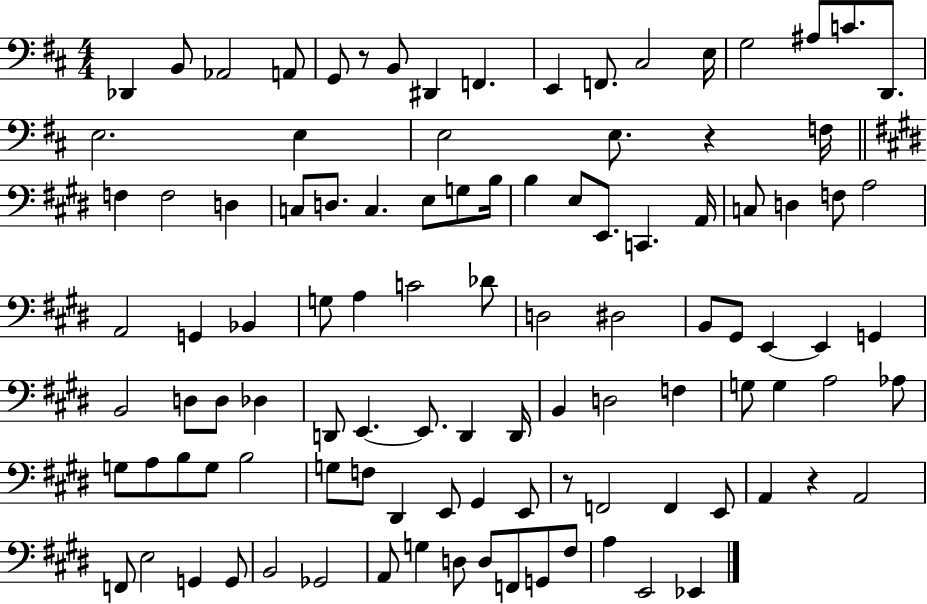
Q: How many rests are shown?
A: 4